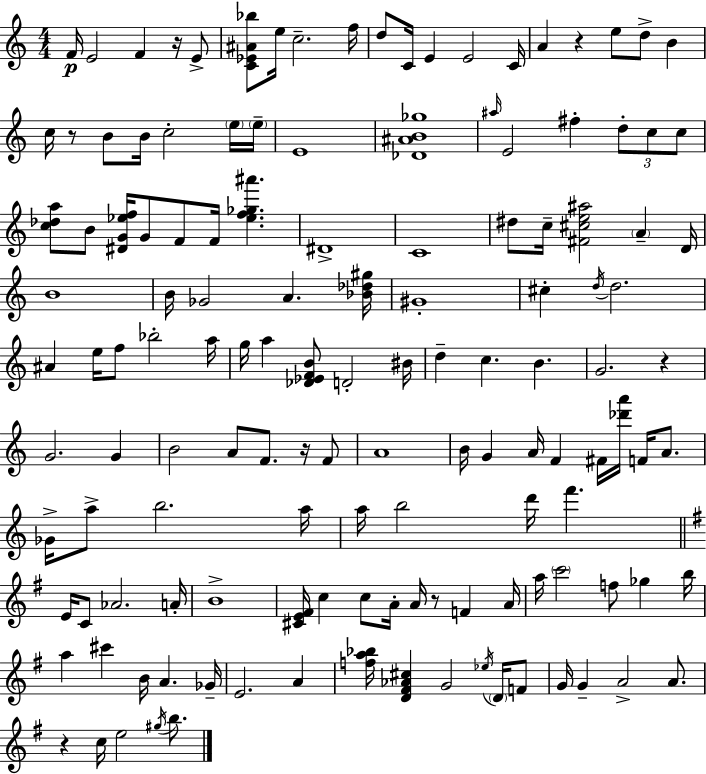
F4/s E4/h F4/q R/s E4/e [C4,Eb4,A#4,Bb5]/e E5/s C5/h. F5/s D5/e C4/s E4/q E4/h C4/s A4/q R/q E5/e D5/e B4/q C5/s R/e B4/e B4/s C5/h E5/s E5/s E4/w [Db4,A#4,B4,Gb5]/w {A#5/s} E4/h F#5/q 3(D5/e C5/e C5/e) [C5,Db5,A5]/e B4/e [D#4,G4,Eb5,F5]/s G4/e F4/e F4/s [Eb5,F5,Gb5,A#6]/q. D#4/w C4/w D#5/e C5/s [F#4,C#5,E5,A#5]/h A4/q D4/s B4/w B4/s Gb4/h A4/q. [Bb4,Db5,G#5]/s G#4/w C#5/q {D5/s} D5/h. A#4/q E5/s F5/e Bb5/h A5/s G5/s A5/q [Db4,Eb4,F4,B4]/e D4/h B#4/s D5/q C5/q. B4/q. G4/h. R/q G4/h. G4/q B4/h A4/e F4/e. R/s F4/e A4/w B4/s G4/q A4/s F4/q F#4/s [Db6,A6]/s F4/s A4/e. Gb4/s A5/e B5/h. A5/s A5/s B5/h D6/s F6/q. E4/s C4/e Ab4/h. A4/s B4/w [C#4,E4,F#4]/s C5/q C5/e A4/s A4/s R/e F4/q A4/s A5/s C6/h F5/e Gb5/q B5/s A5/q C#6/q B4/s A4/q. Gb4/s E4/h. A4/q [F5,A5,Bb5]/s [D4,F#4,Ab4,C#5]/q G4/h {Eb5/s} D4/s F4/e G4/s G4/q A4/h A4/e. R/q C5/s E5/h {G#5/s} B5/e.